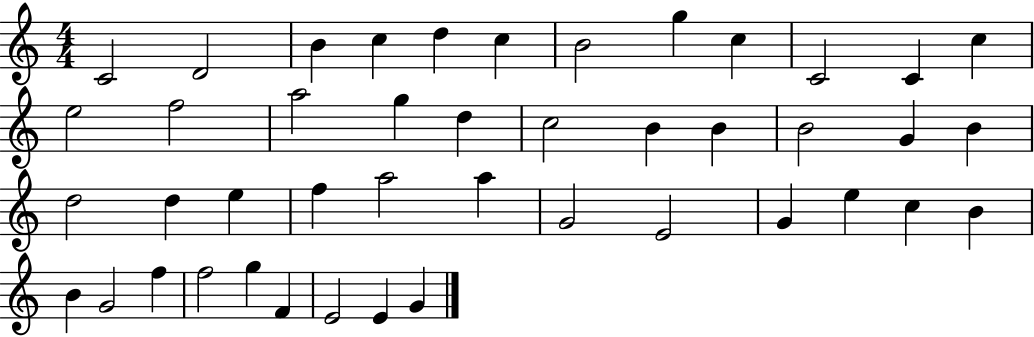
X:1
T:
M:4/4
L:1/8
K:C
C4 D4 | B2 c2 d2 c2 | B4 g2 c2 | C4 C2 c2 |
e4 f4 | a4 g2 d2 | c4 B2 B2 | B4 G2 B2 |
d4 d2 e2 | f2 a4 a2 | G4 E4 | G2 e2 c2 B2 |
B2 G4 f2 | f4 g2 F2 | E4 E2 G2 |]